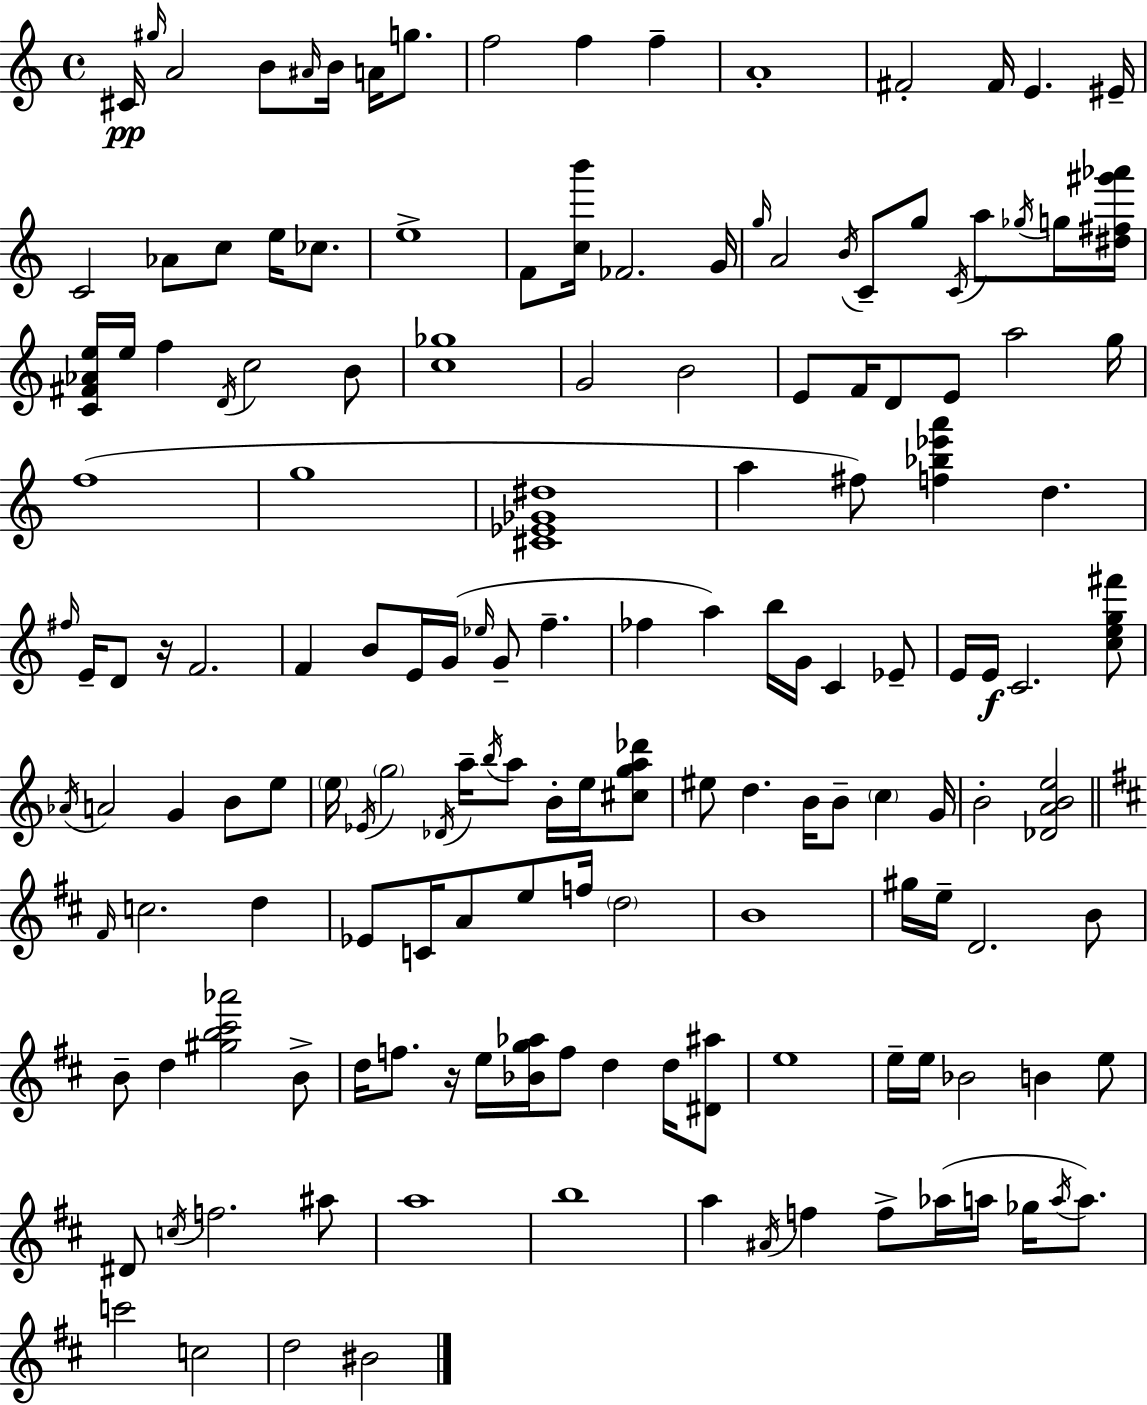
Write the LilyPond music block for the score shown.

{
  \clef treble
  \time 4/4
  \defaultTimeSignature
  \key c \major
  cis'16\pp \grace { gis''16 } a'2 b'8 \grace { ais'16 } b'16 a'16 g''8. | f''2 f''4 f''4-- | a'1-. | fis'2-. fis'16 e'4. eis'16-- | \break c'2 aes'8 c''8 e''16 ces''8. | e''1-> | f'8 <c'' b'''>16 fes'2. g'16 | \grace { g''16 } a'2 \acciaccatura { b'16 } c'8-- g''8 \acciaccatura { c'16 } a''8 \acciaccatura { ges''16 } g''16 <dis'' fis'' gis''' aes'''>16 | \break <c' fis' aes' e''>16 e''16 f''4 \acciaccatura { d'16 } c''2 b'8 | <c'' ges''>1 | g'2 b'2 | e'8 f'16 d'8 e'8 a''2 g''16 | \break f''1( | g''1 | <cis' ees' ges' dis''>1 | a''4 fis''8) <f'' bes'' ees''' a'''>4 d''4. | \break \grace { fis''16 } e'16-- d'8 r16 f'2. | f'4 b'8 e'16 g'16( \grace { ees''16 } g'8-- f''4.-- | fes''4 a''4) b''16 g'16 c'4 ees'8-- | e'16 e'16\f c'2. <c'' e'' g'' fis'''>8 | \break \acciaccatura { aes'16 } a'2 g'4 b'8 e''8 | \parenthesize e''16 \acciaccatura { ees'16 } \parenthesize g''2 \acciaccatura { des'16 } a''16-- \acciaccatura { b''16 } a''8 b'16-. e''16 <cis'' g'' a'' des'''>8 | eis''8 d''4. b'16 b'8-- \parenthesize c''4 g'16 | b'2-. <des' a' b' e''>2 | \break \bar "||" \break \key b \minor \grace { fis'16 } c''2. d''4 | ees'8 c'16 a'8 e''8 f''16 \parenthesize d''2 | b'1 | gis''16 e''16-- d'2. b'8 | \break b'8-- d''4 <gis'' b'' cis''' aes'''>2 b'8-> | d''16 f''8. r16 e''16 <bes' g'' aes''>16 f''8 d''4 d''16 <dis' ais''>8 | e''1 | e''16-- e''16 bes'2 b'4 e''8 | \break dis'8 \acciaccatura { c''16 } f''2. ais''8 | a''1 | b''1 | a''4 \acciaccatura { ais'16 } f''4 f''8-> aes''16( a''16 ges''16 \acciaccatura { a''16 }) a''8. | \break c'''2 c''2 | d''2 bis'2 | \bar "|."
}